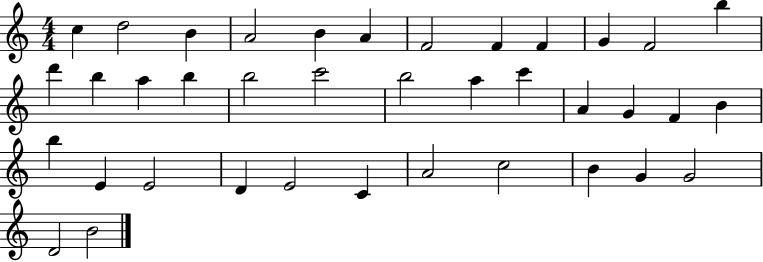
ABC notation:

X:1
T:
M:4/4
L:1/8
K:C
c2 d4 B2 | A4 B2 A2 | F4 F2 F2 | G2 F4 b2 |
d'2 b2 a2 b2 | b4 c'4 | b4 a2 c'2 | A2 G2 F2 B2 |
b2 E2 E4 | D2 E4 C2 | A4 c4 | B2 G2 G4 |
D4 B4 |]